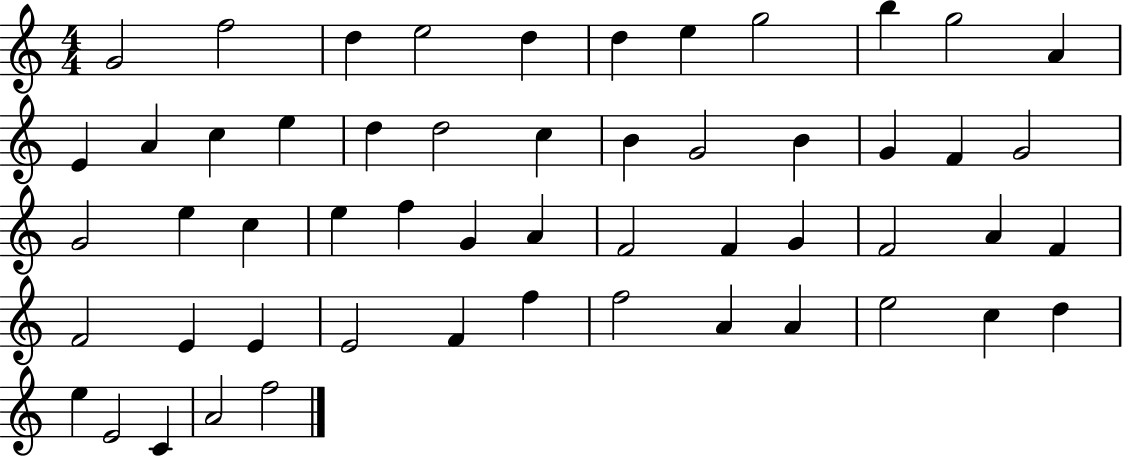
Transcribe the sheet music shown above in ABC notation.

X:1
T:
M:4/4
L:1/8
K:C
G4 f4 | d2 e4 d2 | d2 e2 g4 | b2 g4 A2 |
E2 A2 c2 e2 | d2 d4 c2 | B2 G4 B2 | G2 F2 G4 |
G4 e2 c2 | e2 f2 G2 A2 | F4 F2 G2 | F4 A2 F2 |
F4 E2 E2 | E4 F2 f2 | f4 A2 A2 | e4 c2 d2 |
e2 E4 C2 | A4 f4 |]